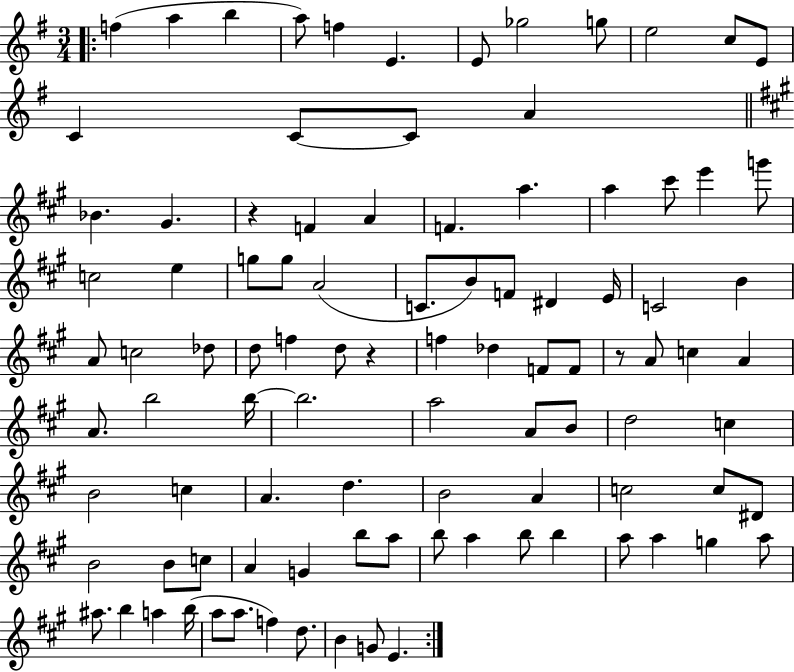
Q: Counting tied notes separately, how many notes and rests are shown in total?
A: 98